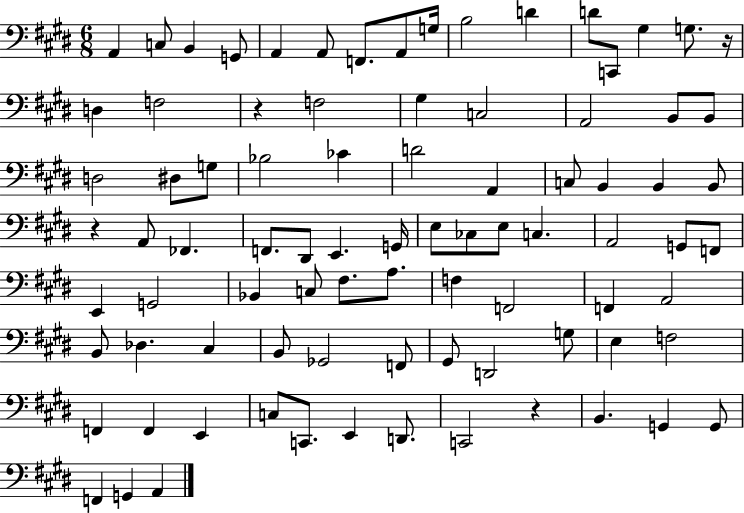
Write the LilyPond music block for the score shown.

{
  \clef bass
  \numericTimeSignature
  \time 6/8
  \key e \major
  a,4 c8 b,4 g,8 | a,4 a,8 f,8. a,8 g16 | b2 d'4 | d'8 c,8 gis4 g8. r16 | \break d4 f2 | r4 f2 | gis4 c2 | a,2 b,8 b,8 | \break d2 dis8 g8 | bes2 ces'4 | d'2 a,4 | c8 b,4 b,4 b,8 | \break r4 a,8 fes,4. | f,8. dis,8 e,4. g,16 | e8 ces8 e8 c4. | a,2 g,8 f,8 | \break e,4 g,2 | bes,4 c8 fis8. a8. | f4 f,2 | f,4 a,2 | \break b,8 des4. cis4 | b,8 ges,2 f,8 | gis,8 d,2 g8 | e4 f2 | \break f,4 f,4 e,4 | c8 c,8. e,4 d,8. | c,2 r4 | b,4. g,4 g,8 | \break f,4 g,4 a,4 | \bar "|."
}